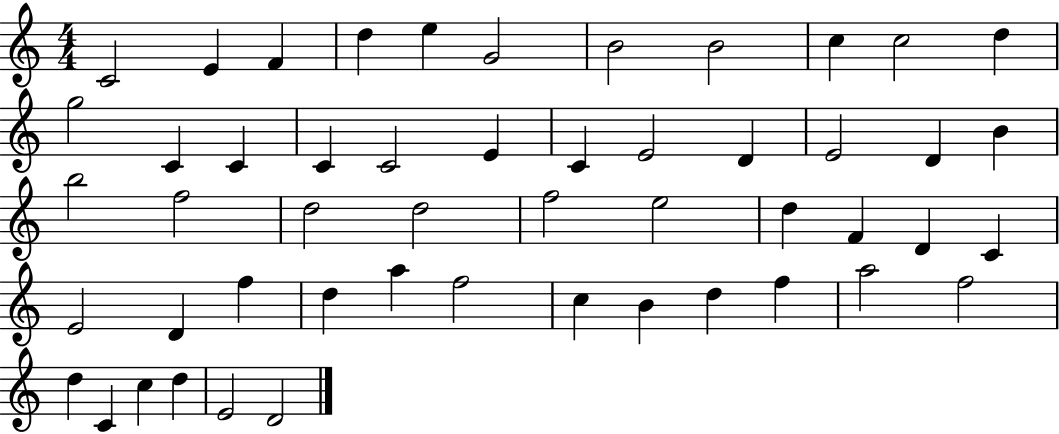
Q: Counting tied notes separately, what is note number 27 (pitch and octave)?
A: D5